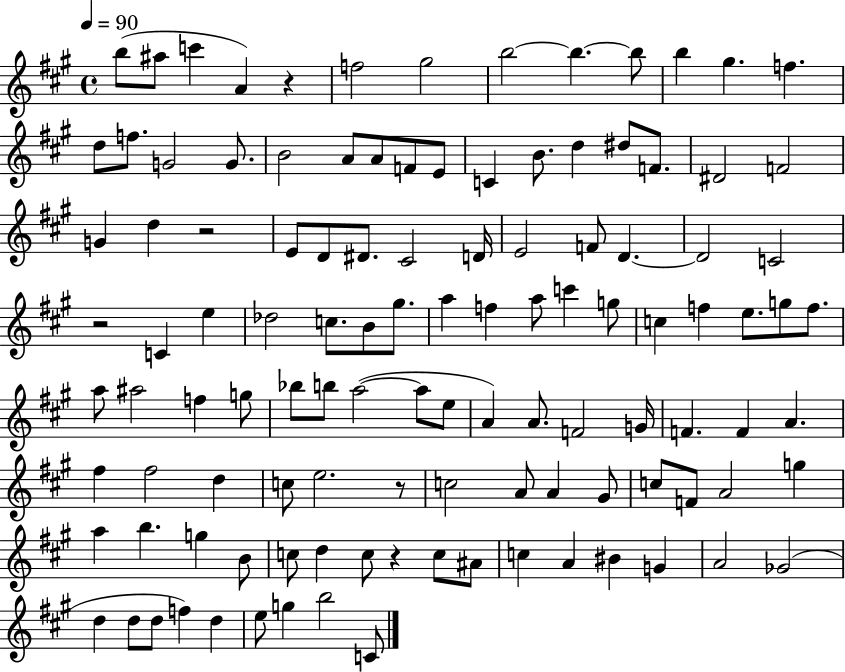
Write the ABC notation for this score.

X:1
T:
M:C
L:1/8
Q:1/4=90
K:A
(b ^a =c'2 =A2) z2 | =f4 g4 | b4- b3- b | b2 g3 =f3 |
d =f3/2 =G4 =G3/2 | B4 A A =F E | =C2 B3/2 d2 ^d =F3/2 | ^D4 =F4 |
=G2 d2 z4 | E D ^D3/2 C4 =D/2 | E4 =F D3- | D4 =C4 |
z4 =C2 e2 | _d4 =c3/2 B g3/2 | a2 =f2 a =c'2 =g | =c2 =f2 e3/2 =g =f3/2 |
a ^a4 =f2 =g | _b =b (a4- a e | A2) A3/2 =F4 =G/2 | =F3 =F2 A3 |
f2 f4 d2 | =c e6 z | =c4 A A2 G | =c =F A4 =g2 |
a2 b3 =g2 B | =c d2 =c z2 =c ^A | =c2 A2 ^B2 =G2 | A4 (_G4 |
d2 d d =f2) d2 | e =g2 b4 =C |]